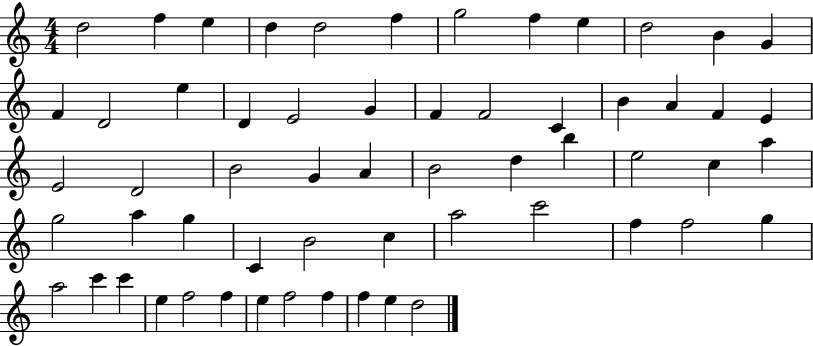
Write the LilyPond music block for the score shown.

{
  \clef treble
  \numericTimeSignature
  \time 4/4
  \key c \major
  d''2 f''4 e''4 | d''4 d''2 f''4 | g''2 f''4 e''4 | d''2 b'4 g'4 | \break f'4 d'2 e''4 | d'4 e'2 g'4 | f'4 f'2 c'4 | b'4 a'4 f'4 e'4 | \break e'2 d'2 | b'2 g'4 a'4 | b'2 d''4 b''4 | e''2 c''4 a''4 | \break g''2 a''4 g''4 | c'4 b'2 c''4 | a''2 c'''2 | f''4 f''2 g''4 | \break a''2 c'''4 c'''4 | e''4 f''2 f''4 | e''4 f''2 f''4 | f''4 e''4 d''2 | \break \bar "|."
}